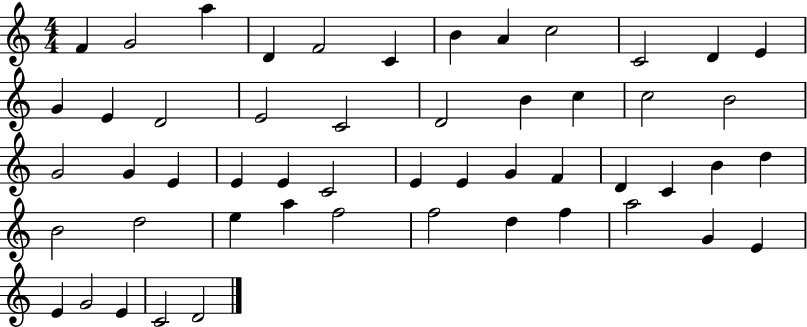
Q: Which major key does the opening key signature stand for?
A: C major